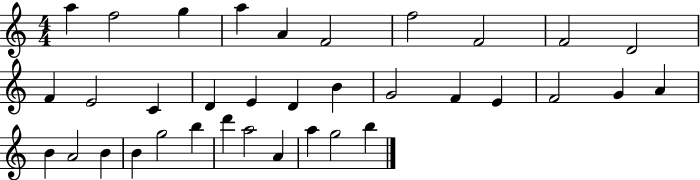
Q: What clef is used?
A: treble